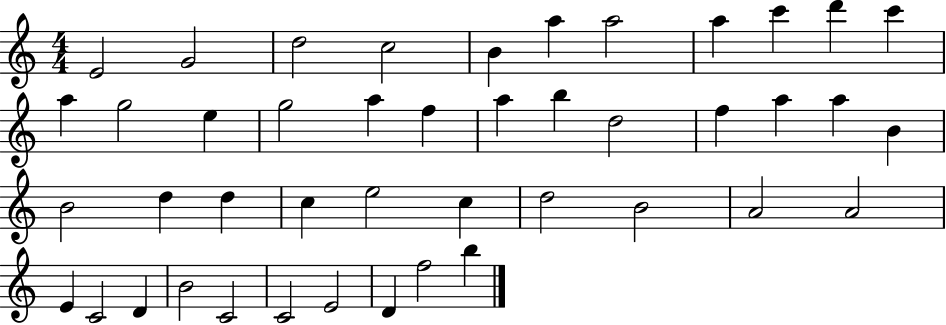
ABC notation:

X:1
T:
M:4/4
L:1/8
K:C
E4 G4 | d4 c4 | B2 a2 a4 | a2 c'2 d'2 c'2 |
a2 g4 e2 | g4 a2 f2 | a2 b2 d4 | f2 a2 a2 B2 |
B4 d2 d2 | c2 e4 c2 | d4 B4 | A4 A4 |
E2 C4 D2 | B4 C4 | C4 E4 | D2 f4 b2 |]